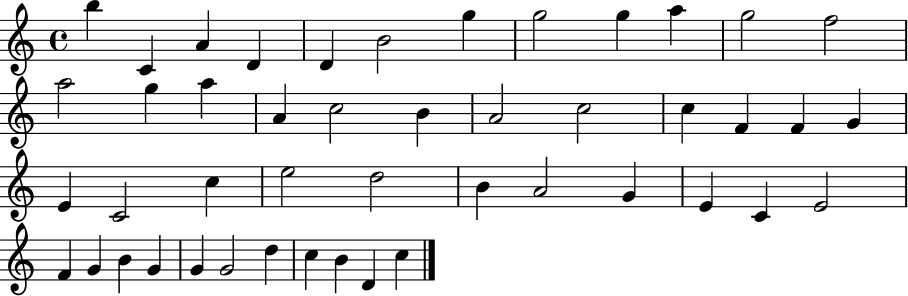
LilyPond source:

{
  \clef treble
  \time 4/4
  \defaultTimeSignature
  \key c \major
  b''4 c'4 a'4 d'4 | d'4 b'2 g''4 | g''2 g''4 a''4 | g''2 f''2 | \break a''2 g''4 a''4 | a'4 c''2 b'4 | a'2 c''2 | c''4 f'4 f'4 g'4 | \break e'4 c'2 c''4 | e''2 d''2 | b'4 a'2 g'4 | e'4 c'4 e'2 | \break f'4 g'4 b'4 g'4 | g'4 g'2 d''4 | c''4 b'4 d'4 c''4 | \bar "|."
}